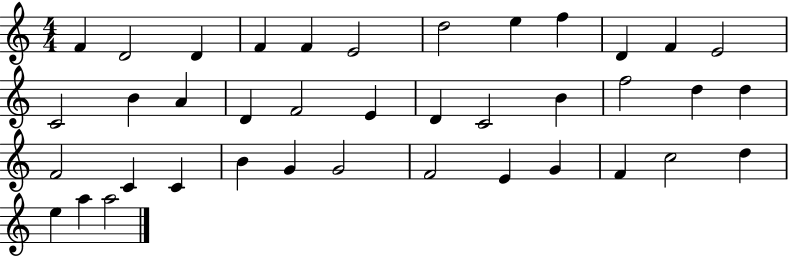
{
  \clef treble
  \numericTimeSignature
  \time 4/4
  \key c \major
  f'4 d'2 d'4 | f'4 f'4 e'2 | d''2 e''4 f''4 | d'4 f'4 e'2 | \break c'2 b'4 a'4 | d'4 f'2 e'4 | d'4 c'2 b'4 | f''2 d''4 d''4 | \break f'2 c'4 c'4 | b'4 g'4 g'2 | f'2 e'4 g'4 | f'4 c''2 d''4 | \break e''4 a''4 a''2 | \bar "|."
}